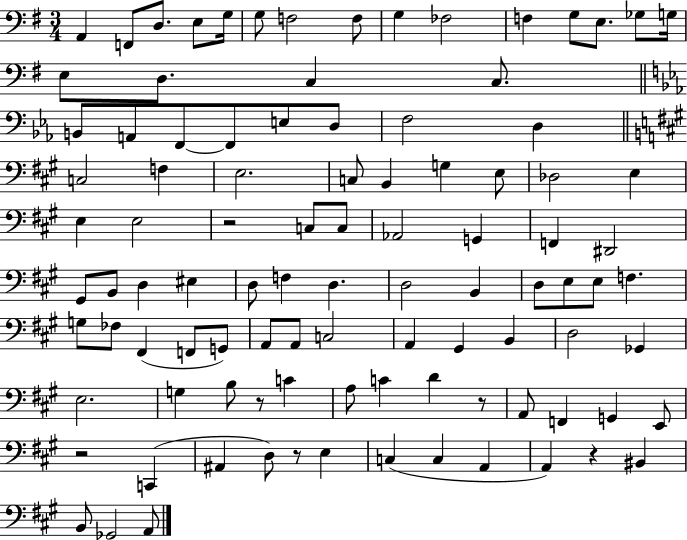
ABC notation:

X:1
T:
M:3/4
L:1/8
K:G clef=bass
A,,2 =F,, D,3/2 E, G,/2 | G, =F,4 =F, | G,2 _F,4 | =F,2 G, E,3/2 _G, =G,/2 |
E, D,3/2 C,2 C,3/2 ||
K:Cm clef=bass
=B,, =A,, F,,- F,, =E, D, | F,4 D,2 ||
K:A clef=bass
=C,4 =F,2 | E,6 | =C, B,,2 =G,2 E, | _D,4 E,2 |
E,2 E,4 | z4 =C, =C, | _A,,4 =G,,2 | =F,,2 ^D,,4 |
G,, B,, D,2 ^E,2 | D, =F,2 D,3 | D,4 B,,2 | D, E, E, =F,3 |
=G, _F, (^F,,2 =F,, =G,,) | A,, A,, =C,4 | A,,2 G,,2 B,,2 | D,4 _G,,2 |
E,6 | =G,2 B, z =C2 | A, =C2 D2 z | A,, =F,,2 =G,,2 E,, |
z4 (=C,,2 | ^A,,2 D,) z E,2 | (=C,2 =C,2 A,,2 | A,,2) z2 ^B,,2 |
B,, _G,,4 A,, |]